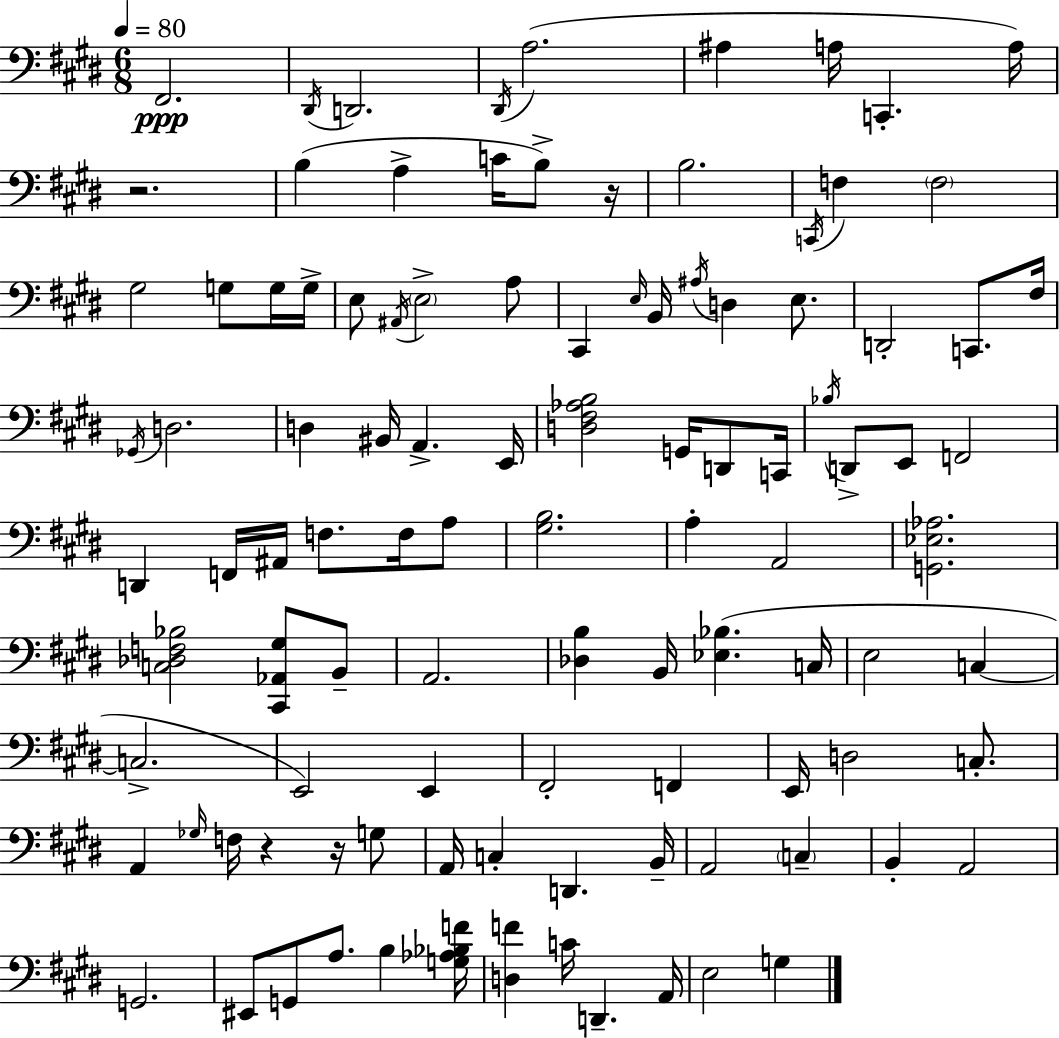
F#2/h. {D#2/s} D2/h. {D#2/s} A3/h. A#3/q A3/s C2/q. A3/s R/h. B3/q A3/q C4/s B3/e R/s B3/h. {C2/s} F3/q F3/h G#3/h G3/e G3/s G3/s E3/e {A#2/s} E3/h A3/e C#2/q {E3/s} B2/s {A#3/s} D3/q E3/e. D2/h C2/e. F#3/s {Gb2/s} D3/h. D3/q B#2/s A2/q. E2/s [D3,F#3,Ab3,B3]/h G2/s D2/e C2/s {Bb3/s} D2/e E2/e F2/h D2/q F2/s A#2/s F3/e. F3/s A3/e [G#3,B3]/h. A3/q A2/h [G2,Eb3,Ab3]/h. [C3,Db3,F3,Bb3]/h [C#2,Ab2,G#3]/e B2/e A2/h. [Db3,B3]/q B2/s [Eb3,Bb3]/q. C3/s E3/h C3/q C3/h. E2/h E2/q F#2/h F2/q E2/s D3/h C3/e. A2/q {Gb3/s} F3/s R/q R/s G3/e A2/s C3/q D2/q. B2/s A2/h C3/q B2/q A2/h G2/h. E#2/e G2/e A3/e. B3/q [G3,Ab3,Bb3,F4]/s [D3,F4]/q C4/s D2/q. A2/s E3/h G3/q